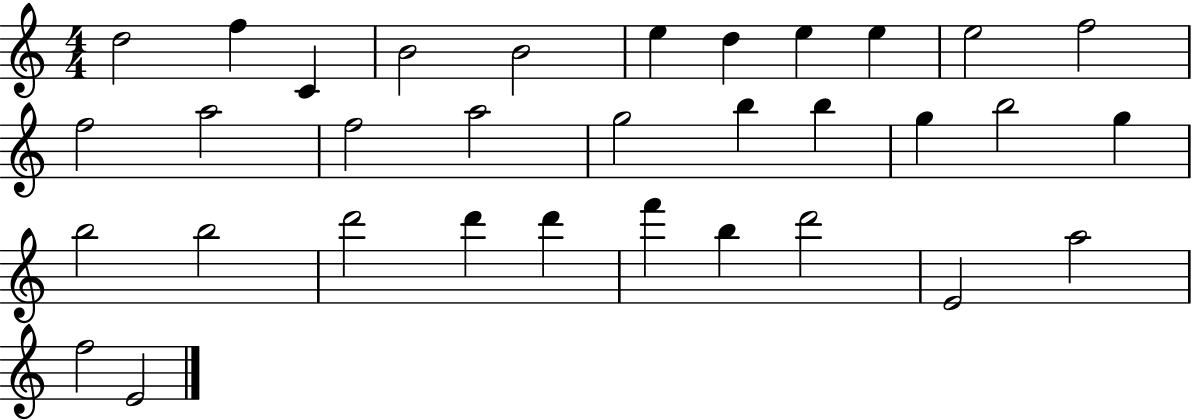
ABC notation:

X:1
T:
M:4/4
L:1/8
K:C
d4 f2 C2 | B4 B4 | e2 d2 e2 e2 | e4 f4 |
f4 a4 | f4 a4 | g4 b2 b2 | g2 b4 g2 |
b4 b4 | d'4 d'2 d'2 | f'2 b2 d'4 | E4 a4 |
f4 E4 |]